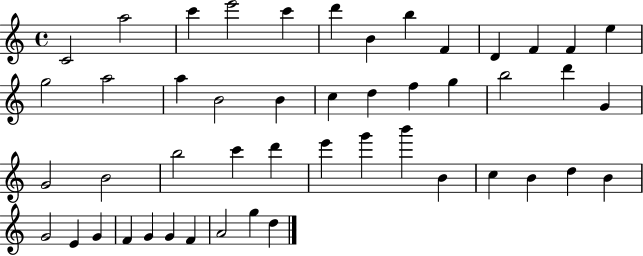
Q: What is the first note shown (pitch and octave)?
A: C4